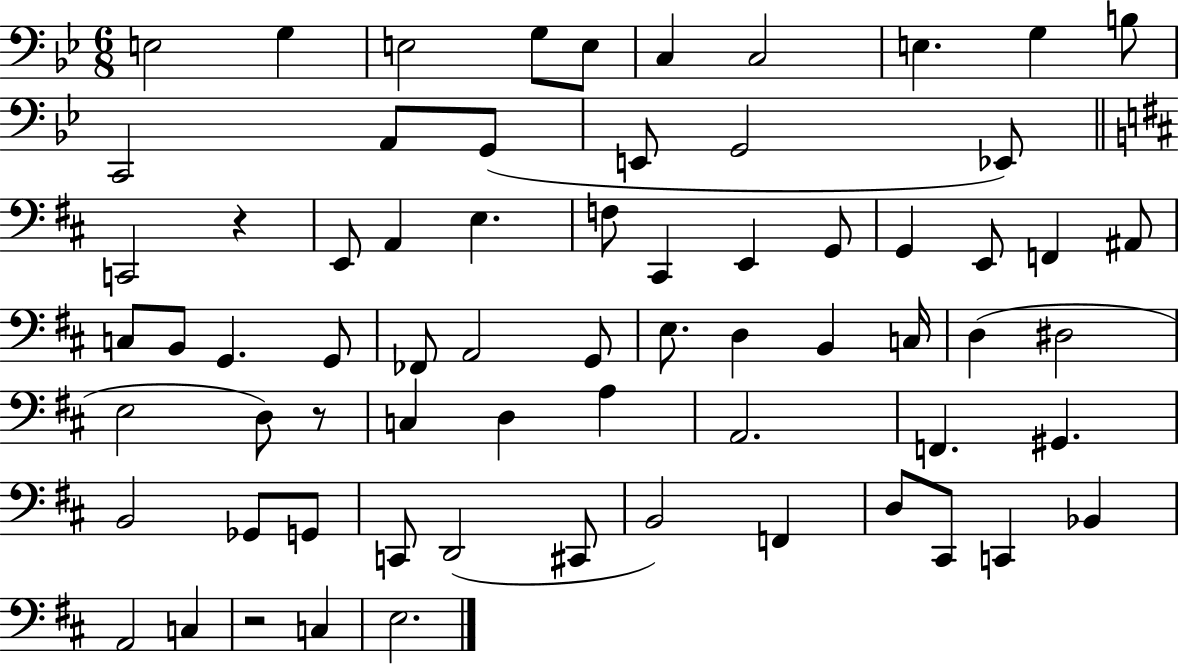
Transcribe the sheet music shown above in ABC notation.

X:1
T:
M:6/8
L:1/8
K:Bb clef=bass
=E,4 G,2 | =E,4 G, =E, | C,2 C,4 | =E,3 G,2 =B, |
C,,4 A,, (G,, | =E,, G,,4 _E,,) ||
K:D clef=bass
=C,,4 z2 | E,, A,,2 E,3 | =F, C,,2 E,,2 G,, | G,,2 E,, =F,,2 ^A,, |
=C, B,, G,,3 G,, | _F,, A,,4 G,, | E,3/2 D,2 B,,2 =C,/2 | (D,2 ^D,4 |
E,4 D,) z | =C,2 D,2 A,2 | A,,6 | =F,,3 ^G,,3 |
B,,4 _G,, =G,, | =C,, (D,,4 ^C,, | B,,4) =F,,2 | D, C,, =C,,2 _B,,2 |
A,,4 =C,2 | z4 =C,2 | E,6 |]